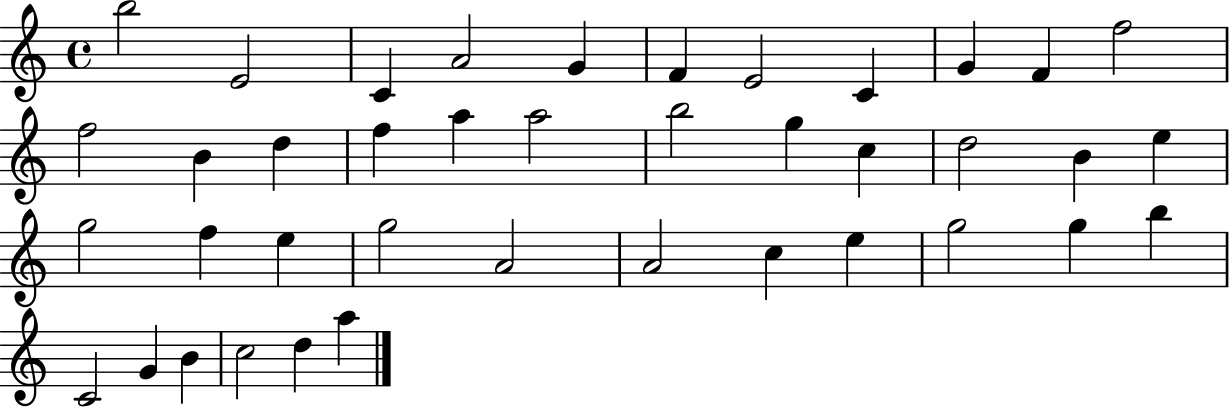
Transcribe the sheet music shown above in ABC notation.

X:1
T:
M:C
L:1/8
K:C
b4 E4 | C2 A4 G2 | F2 E4 C2 | G2 F2 f4 |
f4 B2 d2 | f2 a2 a4 | b4 g2 c2 | d4 B2 e2 |
g4 f2 e2 | g4 A4 | A4 c2 e2 | g4 g2 b2 |
C4 G2 B2 | c4 d2 a2 |]